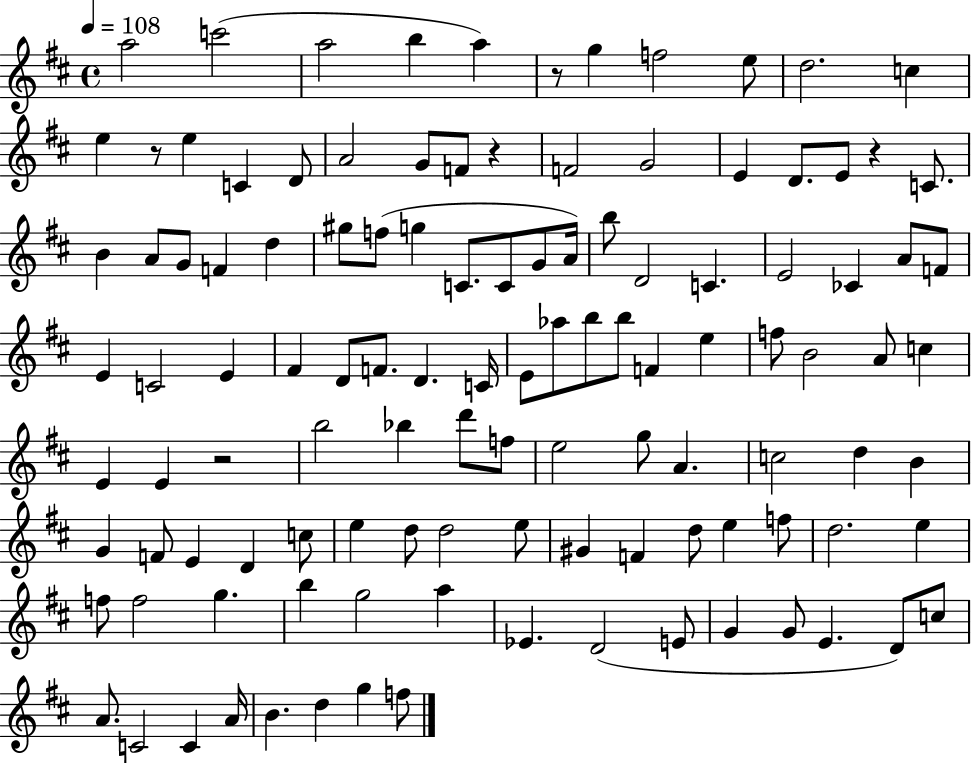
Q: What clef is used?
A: treble